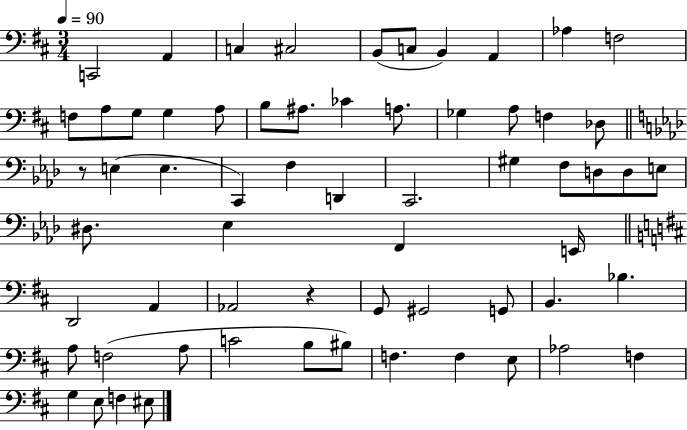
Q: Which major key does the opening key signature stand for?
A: D major